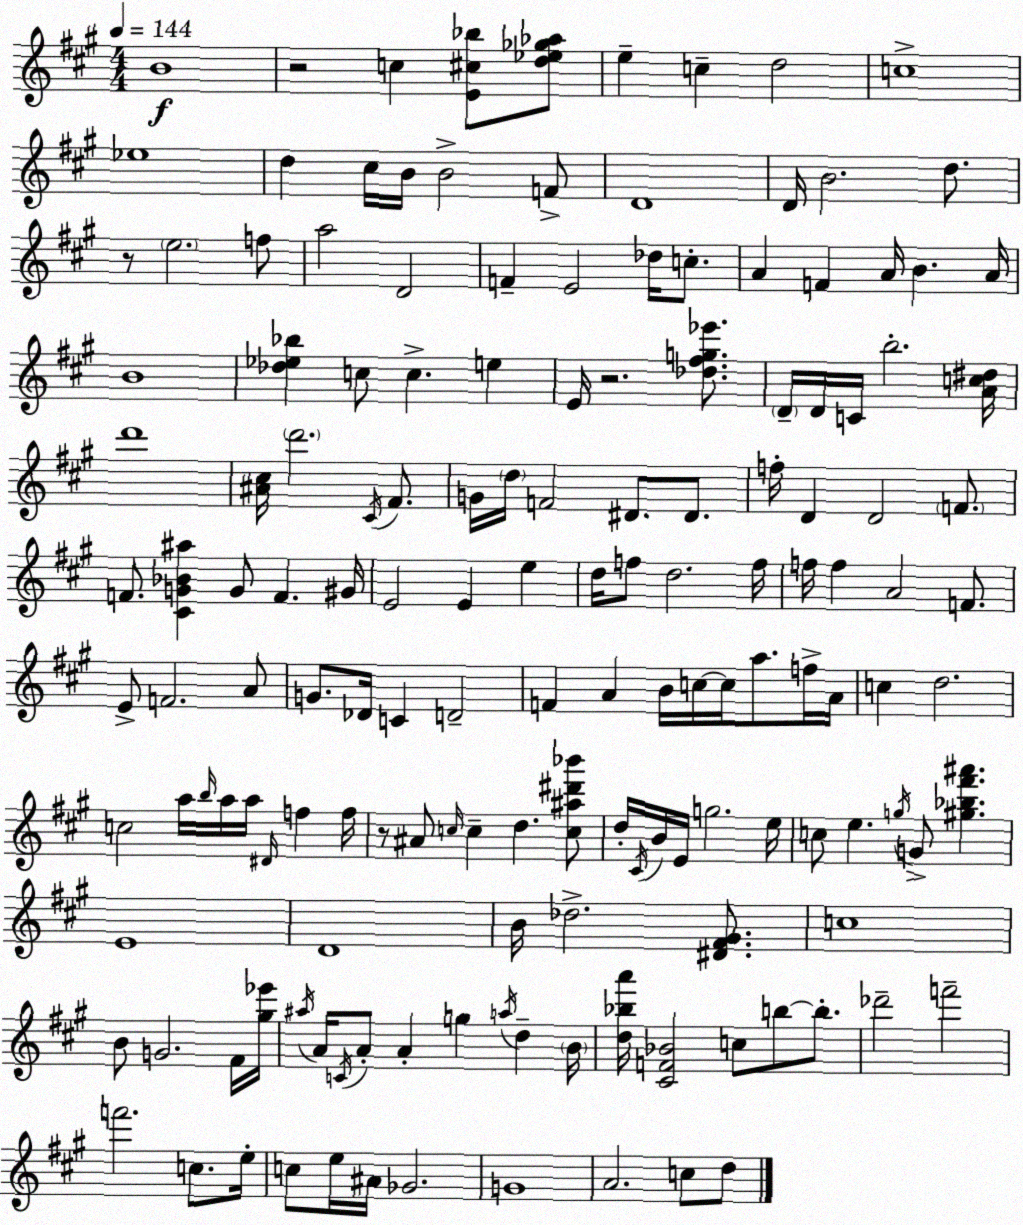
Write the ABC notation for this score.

X:1
T:
M:4/4
L:1/8
Q:1/4=144
K:A
!f!B8 | z4 =c2 [E^c_b] [d_e_g_a] | !tenuto!e2 !tenuto!=c2 d4 | !accent!=c8 |
_e8 | d2 c/2 B/2 !accent!B4 !accent!=F | D8 | D/2 B6 d3/2 |
z e6 =f | a4 D4 | !tenuto!=F2 E4 _d/2 .=c3/2 | A2 =F2 A/2 B3 A/2 |
B8 | [_d_e_b]2 =c !accent!=c3 =e2 | E/2 z6 [_df=g_e']3/2 | !tenuto!D/2 D/2 =C/2 .b6 [A=c^d]/2 |
d'8 | [^Ac]/2 d'6 {/C/2} F3/2 | =G/2 d/2 =F4 ^D3/2 ^D3/2 | .=f/2 D2 D4 =F3/2 |
=F3/2 [C=G_B^a]2 =G =F3 ^G/2 | E4 E2 e2 | d/2 =f d6 =f/2 | =f/2 =f2 A4 =F3/2 |
!accent!E =F6 A | =G3/2 _D/2 =C2 !tenuto!=D4 | =F2 A2 B/2 =c/2- =c/2 a3/2 !accent!=f/2 A/2 | =c2 d6 |
=c4 a/2 {b/2} a/2 a/2 {^D/2} =f2 =f/2 | z ^A {=c/2} !tenuto!=c2 d3 [=c^a^d'_b'] | .d/2 {/C/2} B/2 E/2 =g6 e/2 | =c e3 {/=g/2} !accent!=G [^g_bf'^a']3 |
E8 | D8 | B/2 !accent!_d6 [^DFG]3/2 | =c8 |
B =G6 F/2 [^g_e']/2 | {/^a/2} =A/2 {/=C/2} .=A .=A2 =g2 {/=a/2} !tenuto!d2 B/2 | [d_ba']/2 [C=F_B]4 =c =b- .=b3/2 | !tenuto!_d'4 !tenuto!=f'4 |
=f'6 =c3/2 .e/2 | =c e/2 ^A/2 _G6 | =G8 | A6 =c d |]